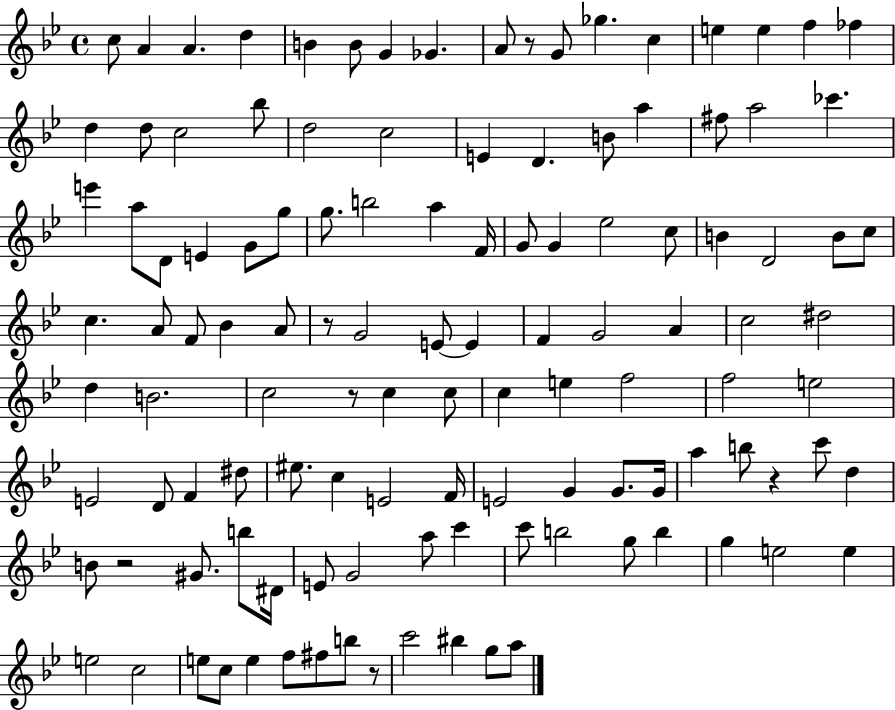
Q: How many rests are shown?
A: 6